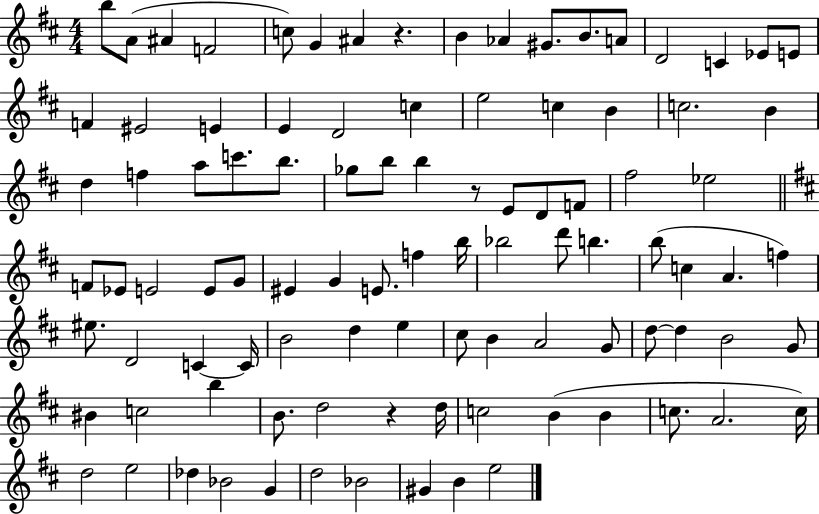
B5/e A4/e A#4/q F4/h C5/e G4/q A#4/q R/q. B4/q Ab4/q G#4/e. B4/e. A4/e D4/h C4/q Eb4/e E4/e F4/q E#4/h E4/q E4/q D4/h C5/q E5/h C5/q B4/q C5/h. B4/q D5/q F5/q A5/e C6/e. B5/e. Gb5/e B5/e B5/q R/e E4/e D4/e F4/e F#5/h Eb5/h F4/e Eb4/e E4/h E4/e G4/e E#4/q G4/q E4/e. F5/q B5/s Bb5/h D6/e B5/q. B5/e C5/q A4/q. F5/q E#5/e. D4/h C4/q C4/s B4/h D5/q E5/q C#5/e B4/q A4/h G4/e D5/e D5/q B4/h G4/e B#4/q C5/h B5/q B4/e. D5/h R/q D5/s C5/h B4/q B4/q C5/e. A4/h. C5/s D5/h E5/h Db5/q Bb4/h G4/q D5/h Bb4/h G#4/q B4/q E5/h